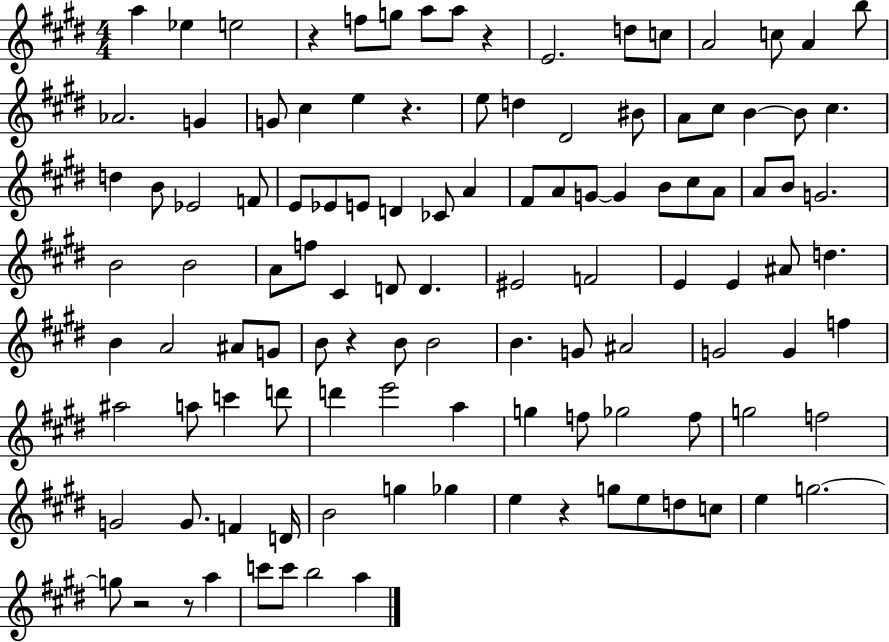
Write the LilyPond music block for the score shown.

{
  \clef treble
  \numericTimeSignature
  \time 4/4
  \key e \major
  a''4 ees''4 e''2 | r4 f''8 g''8 a''8 a''8 r4 | e'2. d''8 c''8 | a'2 c''8 a'4 b''8 | \break aes'2. g'4 | g'8 cis''4 e''4 r4. | e''8 d''4 dis'2 bis'8 | a'8 cis''8 b'4~ b'8 cis''4. | \break d''4 b'8 ees'2 f'8 | e'8 ees'8 e'8 d'4 ces'8 a'4 | fis'8 a'8 g'8~ g'4 b'8 cis''8 a'8 | a'8 b'8 g'2. | \break b'2 b'2 | a'8 f''8 cis'4 d'8 d'4. | eis'2 f'2 | e'4 e'4 ais'8 d''4. | \break b'4 a'2 ais'8 g'8 | b'8 r4 b'8 b'2 | b'4. g'8 ais'2 | g'2 g'4 f''4 | \break ais''2 a''8 c'''4 d'''8 | d'''4 e'''2 a''4 | g''4 f''8 ges''2 f''8 | g''2 f''2 | \break g'2 g'8. f'4 d'16 | b'2 g''4 ges''4 | e''4 r4 g''8 e''8 d''8 c''8 | e''4 g''2.~ | \break g''8 r2 r8 a''4 | c'''8 c'''8 b''2 a''4 | \bar "|."
}